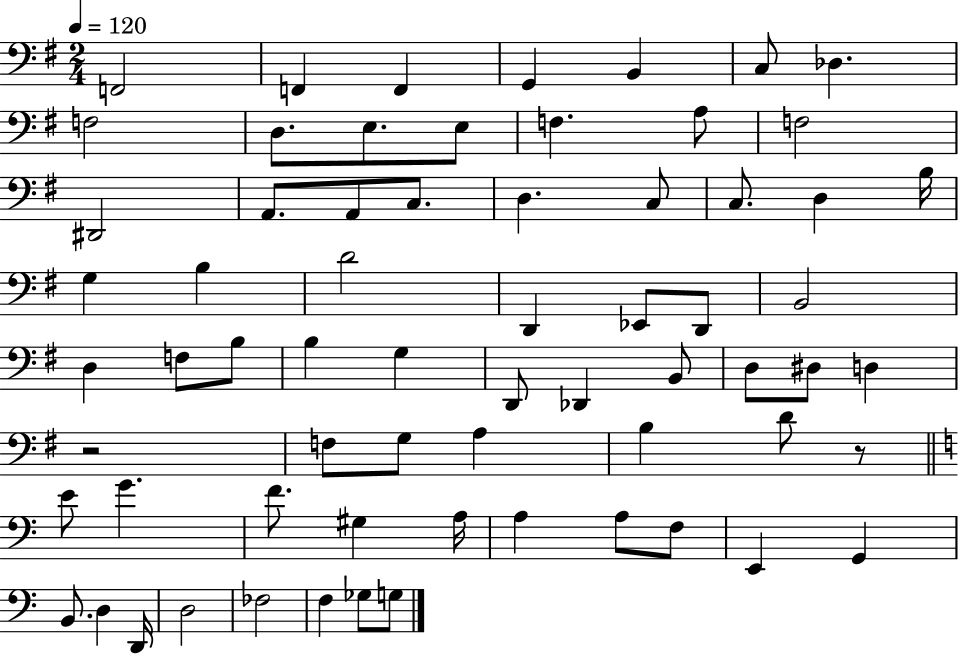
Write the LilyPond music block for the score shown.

{
  \clef bass
  \numericTimeSignature
  \time 2/4
  \key g \major
  \tempo 4 = 120
  f,2 | f,4 f,4 | g,4 b,4 | c8 des4. | \break f2 | d8. e8. e8 | f4. a8 | f2 | \break dis,2 | a,8. a,8 c8. | d4. c8 | c8. d4 b16 | \break g4 b4 | d'2 | d,4 ees,8 d,8 | b,2 | \break d4 f8 b8 | b4 g4 | d,8 des,4 b,8 | d8 dis8 d4 | \break r2 | f8 g8 a4 | b4 d'8 r8 | \bar "||" \break \key c \major e'8 g'4. | f'8. gis4 a16 | a4 a8 f8 | e,4 g,4 | \break b,8. d4 d,16 | d2 | fes2 | f4 ges8 g8 | \break \bar "|."
}